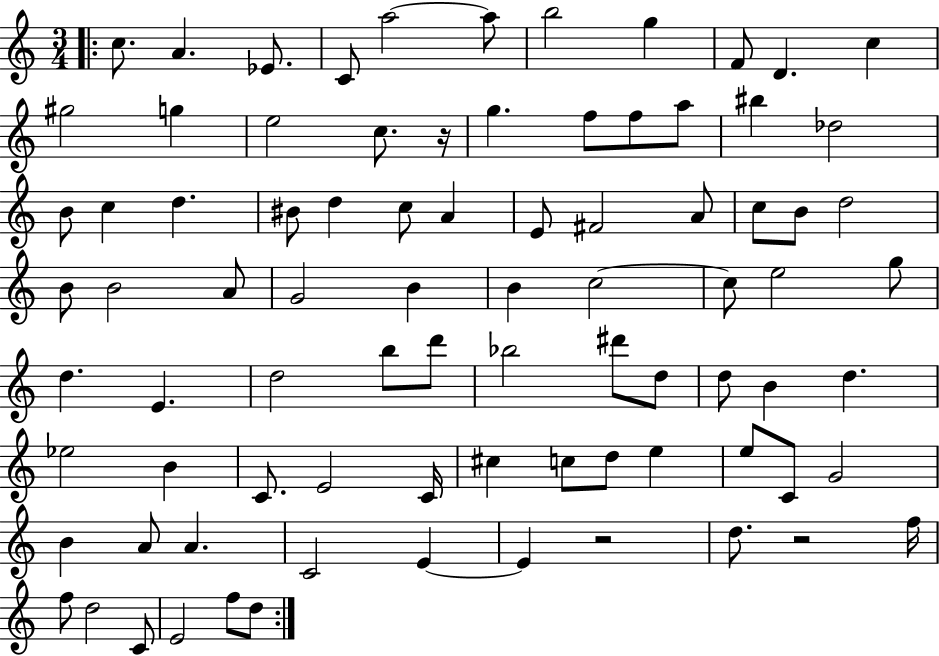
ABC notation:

X:1
T:
M:3/4
L:1/8
K:C
|: c3/2 A3 _E3/2 | C a4- a | b4 g2 | F D3 c2 |
^g4 =g2 | e4 c3/2 z/2 | g3 f f a | ^b2 _d4 |
B c2 d3 | ^B d2 c A2 | E ^F4 A | c B d4 |
B B4 A | G4 B2 | B2 c4- | c e4 g |
d3 E3 | d4 b d' | _b4 ^d' =d | d B2 d3 |
_e4 B2 | C3/2 E4 C/2 | ^c2 =c d e2 | e C G4 |
B2 A A3 | C4 E2- | E2 z4 | d3/2 z4 f/2 |
f d4 C | E4 f d :|